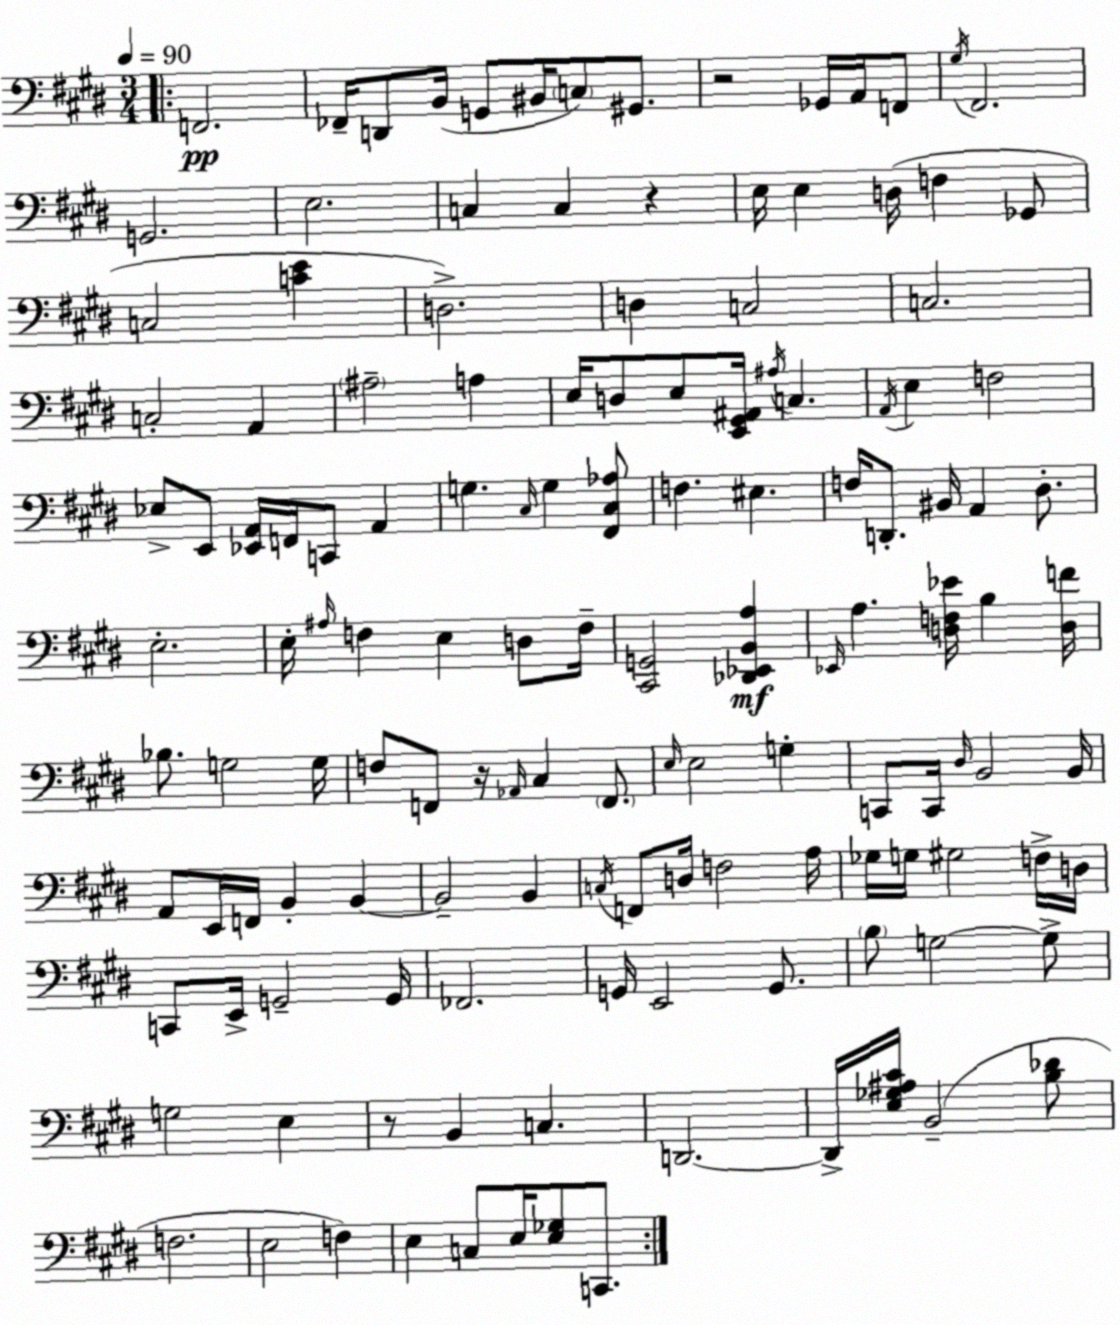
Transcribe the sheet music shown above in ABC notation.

X:1
T:
M:3/4
L:1/8
Q:1/4=90
K:E clef=bass
|: !pp!=F,,6 | !tenuto!_F,,/2 =D,, (B,,/2 =G,, ^B,,/2 =C,) ^G,,3/2 | z4 _G,,/2 A,,/2 =F,, | {/G,/2} F,,6 |
=G,,6 | E,6 | =C,2 =C,2 z2 | E,/2 E,2 (=D,/2 =F,2 _G,, |
=C,4 [=CE]2 | !accent!=D,6) | =D,2 =C,4 | =C,6 |
.=C,4 A,,2 | !tenuto!^A,4 =A,2 | E,/2 =D, E, [E,,G,,^A,,]/2 {/^A,/2} =C,3 | {/A,,/2} E,2 =F,4 |
!accent!_E, =E,, [_E,,A,,]/2 =F,,/2 =C,, A,,2 | =G,3 {C,/2} =G,2 [F,,C,_A,] | =F,3 ^E,3 | =F,/2 .=D,,3/2 ^B,,/2 A,,2 .^D,3/2 |
.E,6 | .E,/2 {^A,/2} =F,2 E,2 =D, !tenuto!=F,/2 | [C,,=G,,]4 !mf![_D,,_E,,B,,A,]2 | {_E,,/2} A,3 [=D,=F,_E]/2 B,2 [=D,=F]/2 |
_B,3/2 =G,4 =G,/2 | =F, =F,, z/2 {_A,,/2} C,2 =F,,3/2 | {E,/2} E,4 .=G,2 | =C,, =C,,/2 {D,/2} B,,4 B,,/2 |
A,, E,,/2 =F,,/2 .B,,2 B,,2- | !tenuto!B,,4 B,,2 | {/=C,/2} =F,, =D,/2 =F,4 A,/2 | _G,/2 =G,/2 ^G,4 !accent!=F,/2 =D,/2 |
=C,, !accent!E,,/2 !tenuto!=G,,4 =G,,/2 | _F,,6 | =G,,/2 E,,4 =G,,3/2 | B, =G,4- !accent!=G, |
=G,4 E,2 | z B,,2 =C,3 | =D,,6- | !accent!=D,,/2 [E,_G,^A,C]/2 (!tenuto!B,,4 [B,_D] |
=F,6 | E,4 =F,2) | E,2 =C, E,/2 [E,_G,] =C,,3/2 :|